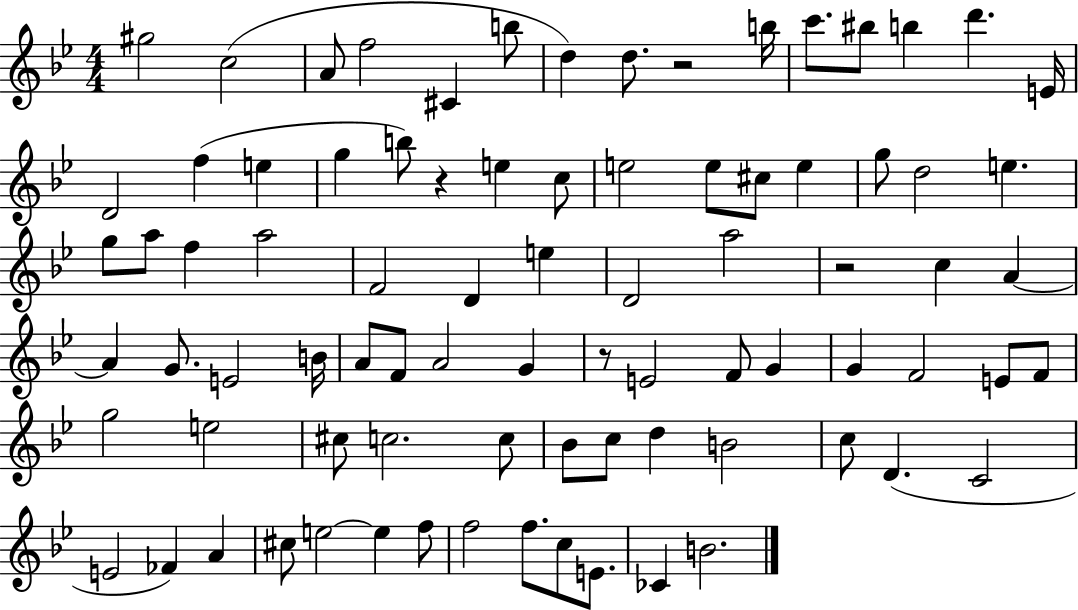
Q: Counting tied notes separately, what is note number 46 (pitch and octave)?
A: A4